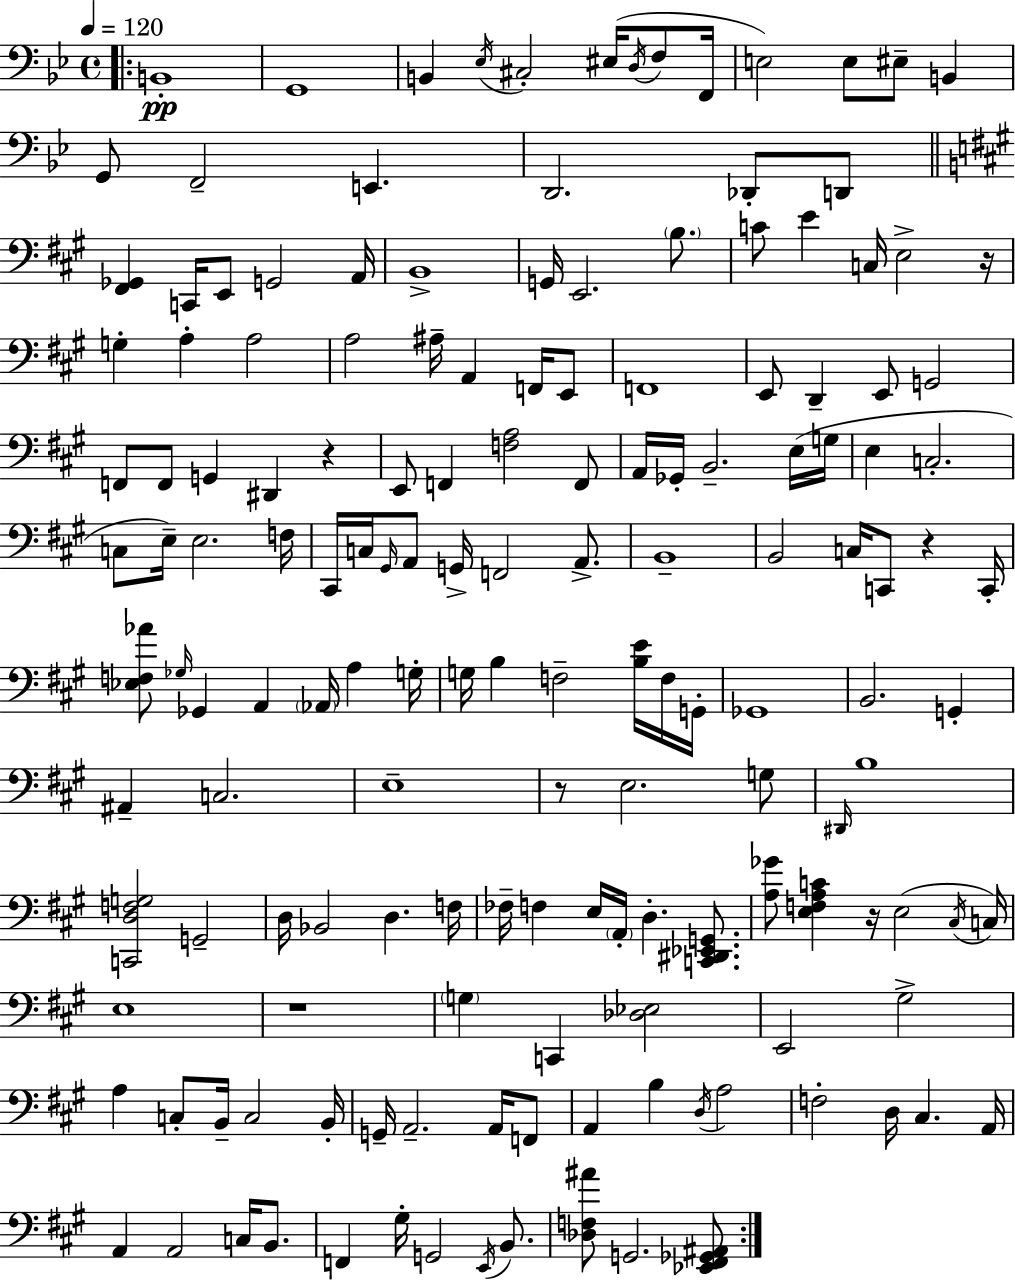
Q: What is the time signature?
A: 4/4